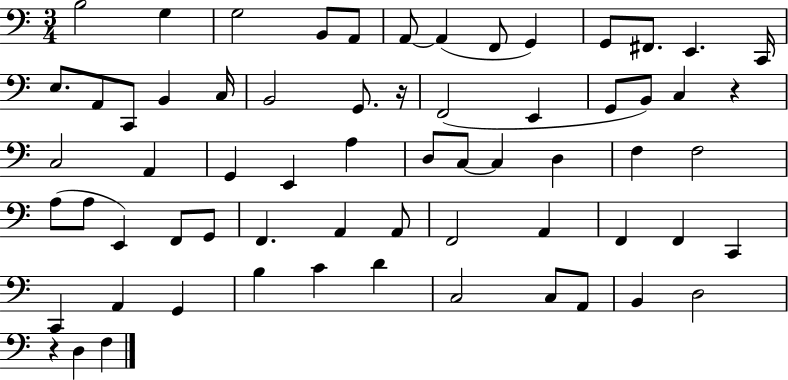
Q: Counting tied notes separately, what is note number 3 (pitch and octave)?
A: G3